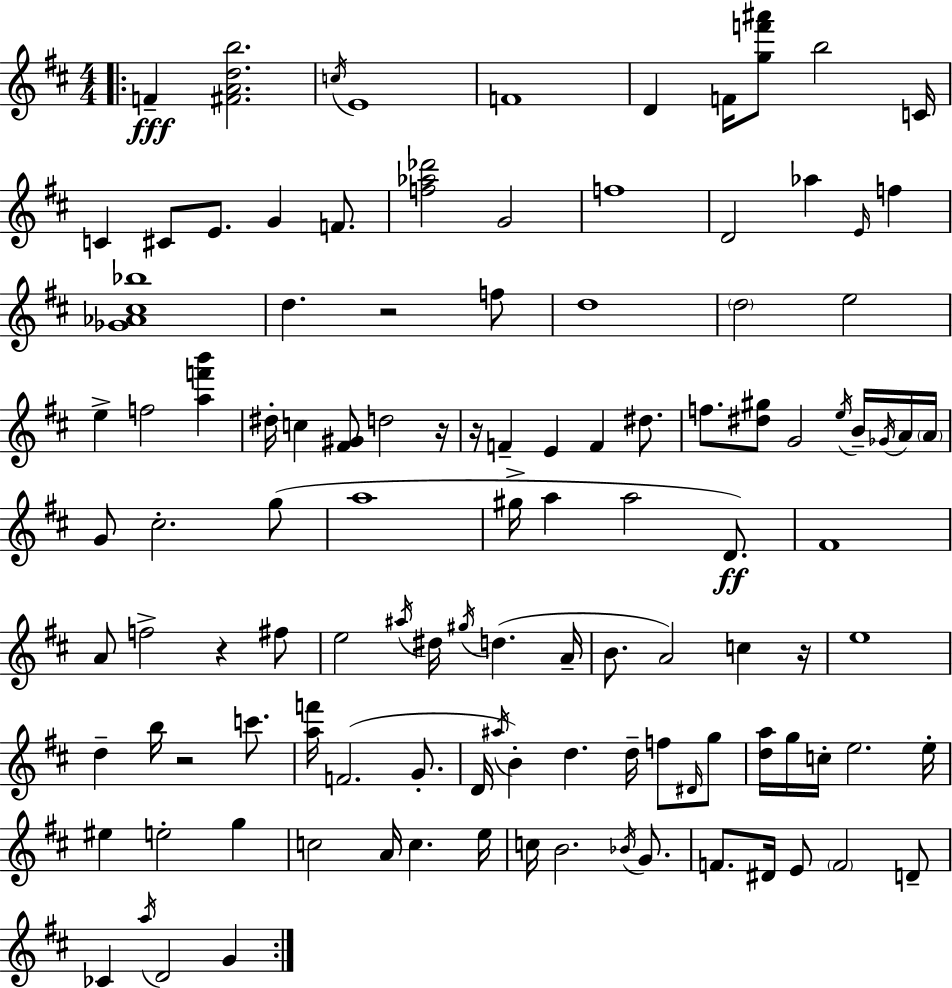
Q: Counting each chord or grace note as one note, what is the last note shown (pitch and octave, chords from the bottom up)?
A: G4